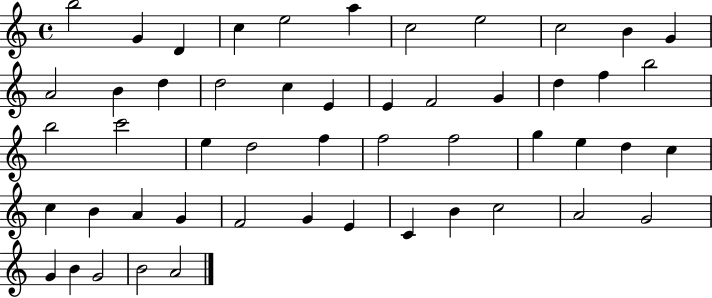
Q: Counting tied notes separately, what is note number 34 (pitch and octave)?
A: C5